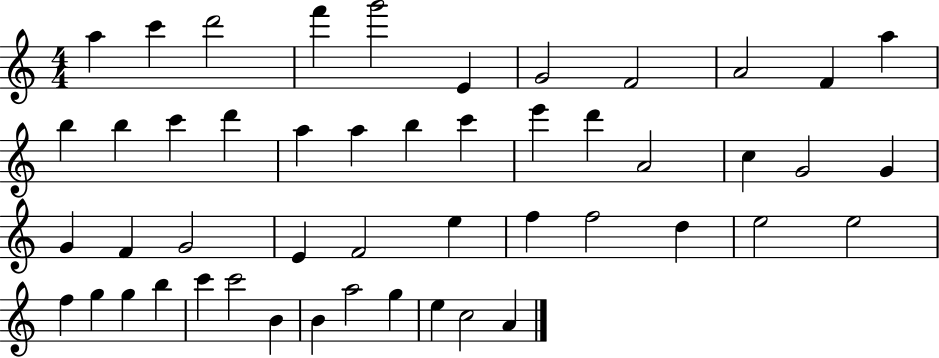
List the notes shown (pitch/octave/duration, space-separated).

A5/q C6/q D6/h F6/q G6/h E4/q G4/h F4/h A4/h F4/q A5/q B5/q B5/q C6/q D6/q A5/q A5/q B5/q C6/q E6/q D6/q A4/h C5/q G4/h G4/q G4/q F4/q G4/h E4/q F4/h E5/q F5/q F5/h D5/q E5/h E5/h F5/q G5/q G5/q B5/q C6/q C6/h B4/q B4/q A5/h G5/q E5/q C5/h A4/q